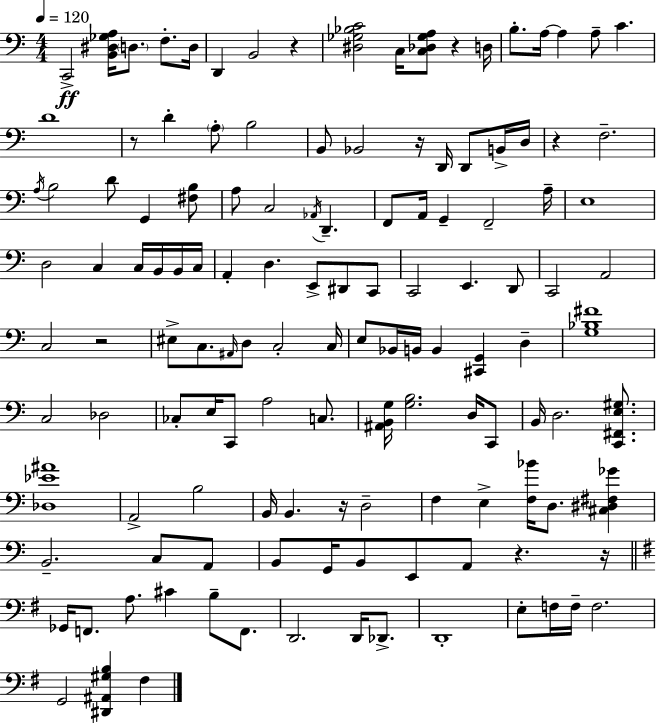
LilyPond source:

{
  \clef bass
  \numericTimeSignature
  \time 4/4
  \key c \major
  \tempo 4 = 120
  c,2->\ff <b, dis ges a>16 \parenthesize d8. f8.-. d16 | d,4 b,2 r4 | <dis ges bes c'>2 c16 <c des ges a>8 r4 d16 | b8.-. a16~ a4 a8-- c'4. | \break d'1 | r8 d'4-. \parenthesize a8-. b2 | b,8 bes,2 r16 d,16 d,8 b,16-> d16 | r4 f2.-- | \break \acciaccatura { a16 } b2 d'8 g,4 <fis b>8 | a8 c2 \acciaccatura { aes,16 } d,4.-- | f,8 a,16 g,4-- f,2-- a16-- | e1 | \break d2 c4 c16 b,16 b,16 c16 | a,4-. d4. e,8-> dis,8 c,8 | c,2 e,4. d,8 | c,2 a,2 | \break c2 r2 | eis8-> c8. \grace { ais,16 } d8 c2-. c16 | e8 bes,16 b,16 b,4 <cis, g,>4 d4-- | <g bes fis'>1 | \break c2 des2 | ces8-. e16 c,8 a2 c8. | <ais, b, g>16 <g b>2. d16 c,8 | b,16 d2. <c, fis, e gis>8. | \break <des ees' ais'>1 | a,2-> b2 | b,16 b,4. r16 d2-- | f4 e4-> <f bes'>16 d8. <cis dis fis ges'>4 | \break b,2.-- c8 a,8 | b,8 g,16 b,8 e,8 a,8 r4. r16 | \bar "||" \break \key g \major ges,16 f,8. a8. cis'4 b8-- f,8. | d,2. d,16 des,8.-> | d,1-. | e8-. f16 f16-- f2. | \break g,2 <dis, ais, gis b>4 fis4 | \bar "|."
}